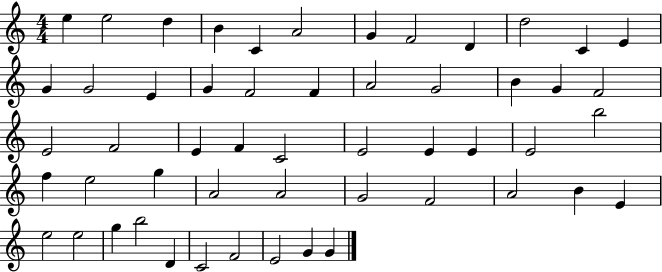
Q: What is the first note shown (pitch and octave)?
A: E5